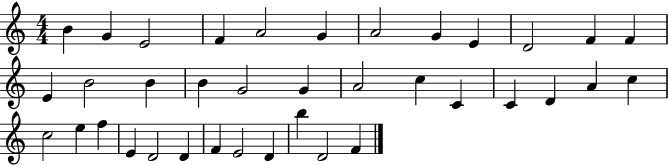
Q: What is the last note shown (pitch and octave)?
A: F4